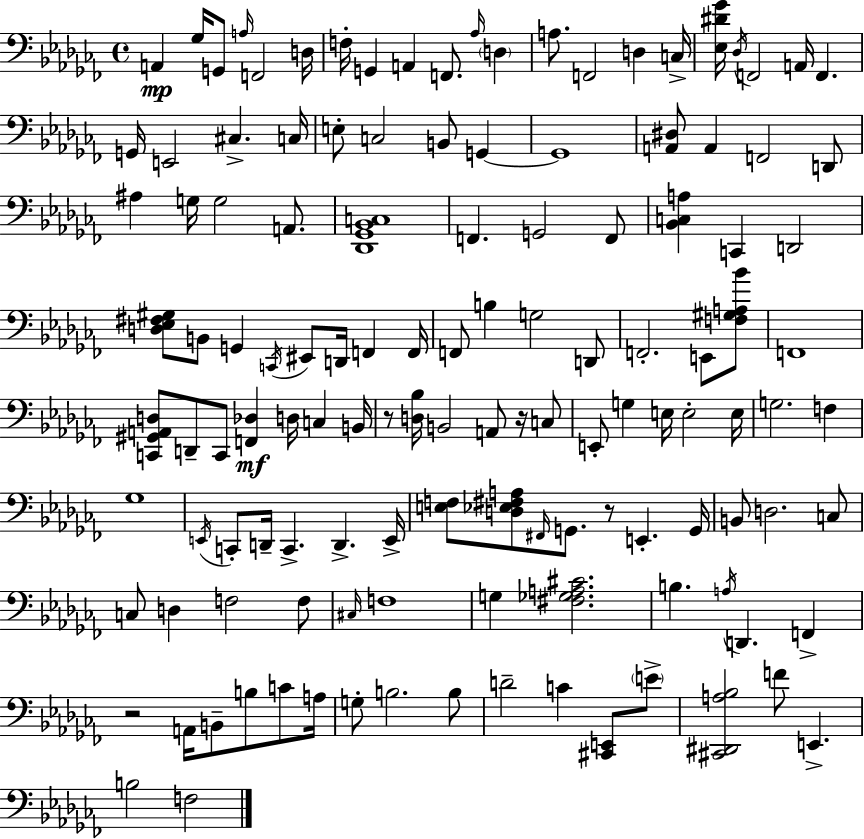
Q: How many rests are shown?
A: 4